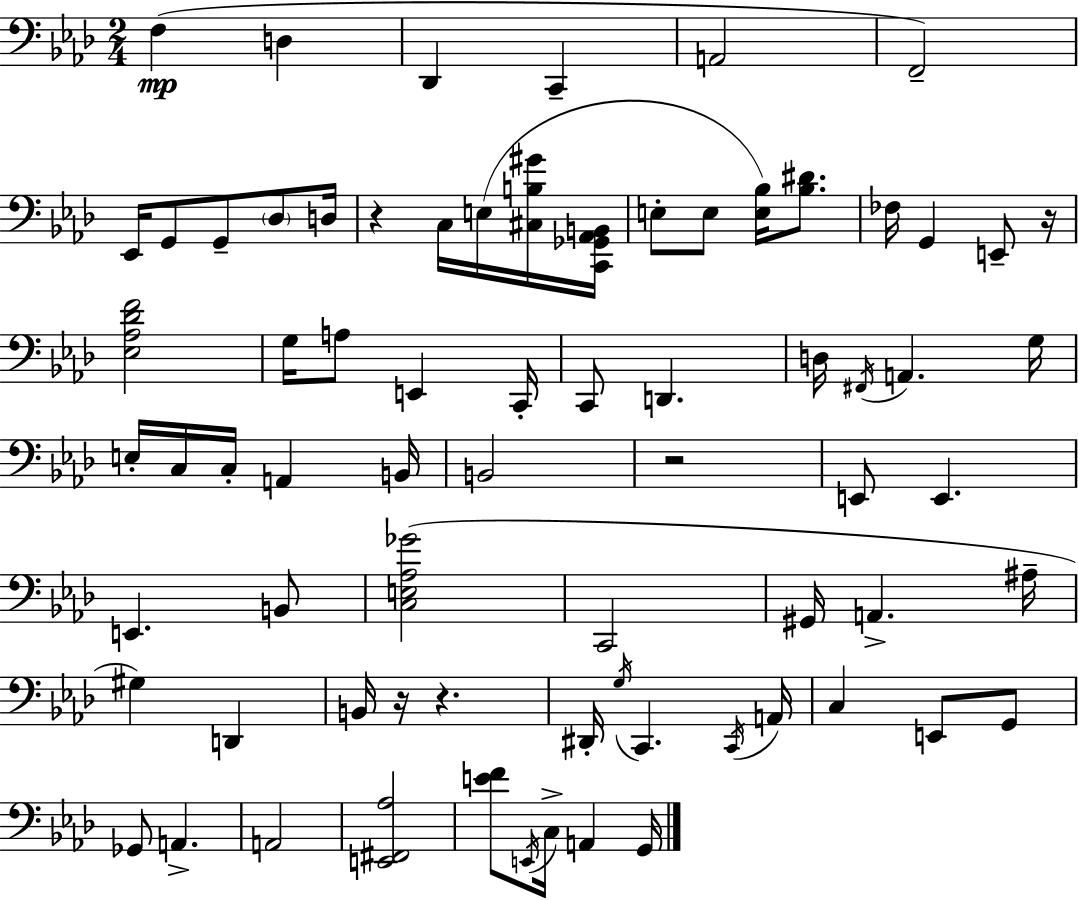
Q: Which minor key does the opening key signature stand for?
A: F minor